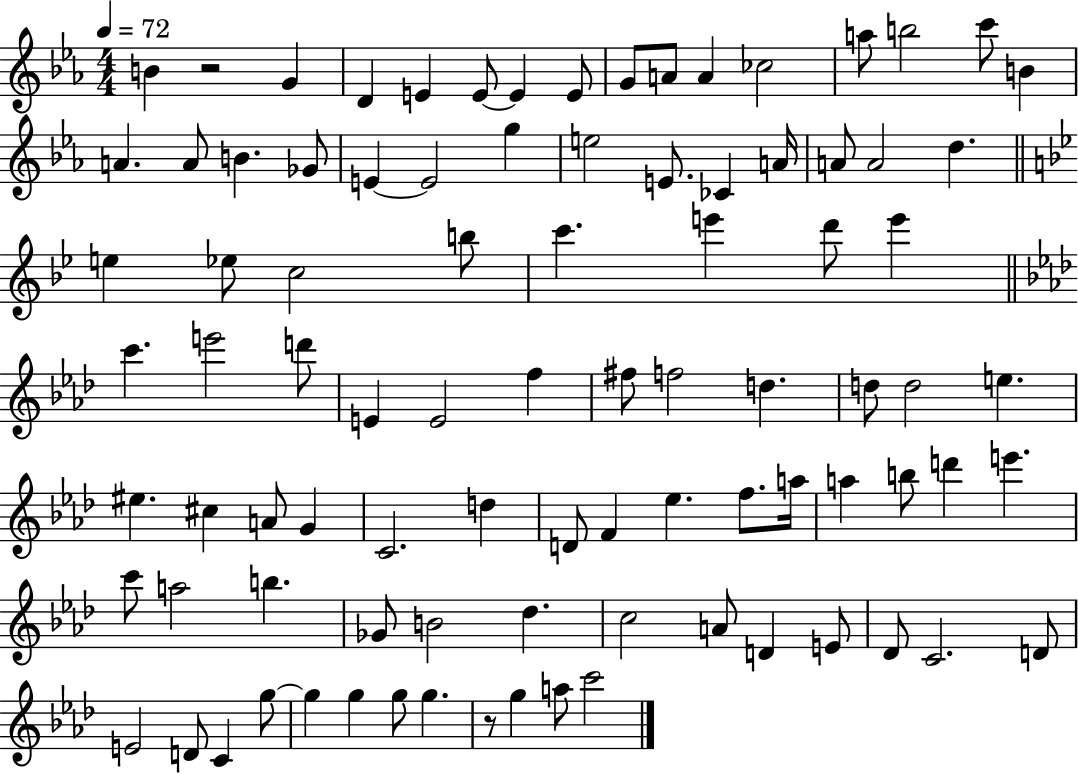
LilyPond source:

{
  \clef treble
  \numericTimeSignature
  \time 4/4
  \key ees \major
  \tempo 4 = 72
  b'4 r2 g'4 | d'4 e'4 e'8~ e'4 e'8 | g'8 a'8 a'4 ces''2 | a''8 b''2 c'''8 b'4 | \break a'4. a'8 b'4. ges'8 | e'4~ e'2 g''4 | e''2 e'8. ces'4 a'16 | a'8 a'2 d''4. | \break \bar "||" \break \key g \minor e''4 ees''8 c''2 b''8 | c'''4. e'''4 d'''8 e'''4 | \bar "||" \break \key aes \major c'''4. e'''2 d'''8 | e'4 e'2 f''4 | fis''8 f''2 d''4. | d''8 d''2 e''4. | \break eis''4. cis''4 a'8 g'4 | c'2. d''4 | d'8 f'4 ees''4. f''8. a''16 | a''4 b''8 d'''4 e'''4. | \break c'''8 a''2 b''4. | ges'8 b'2 des''4. | c''2 a'8 d'4 e'8 | des'8 c'2. d'8 | \break e'2 d'8 c'4 g''8~ | g''4 g''4 g''8 g''4. | r8 g''4 a''8 c'''2 | \bar "|."
}